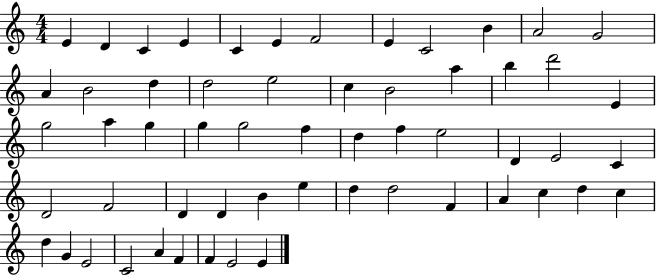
E4/q D4/q C4/q E4/q C4/q E4/q F4/h E4/q C4/h B4/q A4/h G4/h A4/q B4/h D5/q D5/h E5/h C5/q B4/h A5/q B5/q D6/h E4/q G5/h A5/q G5/q G5/q G5/h F5/q D5/q F5/q E5/h D4/q E4/h C4/q D4/h F4/h D4/q D4/q B4/q E5/q D5/q D5/h F4/q A4/q C5/q D5/q C5/q D5/q G4/q E4/h C4/h A4/q F4/q F4/q E4/h E4/q